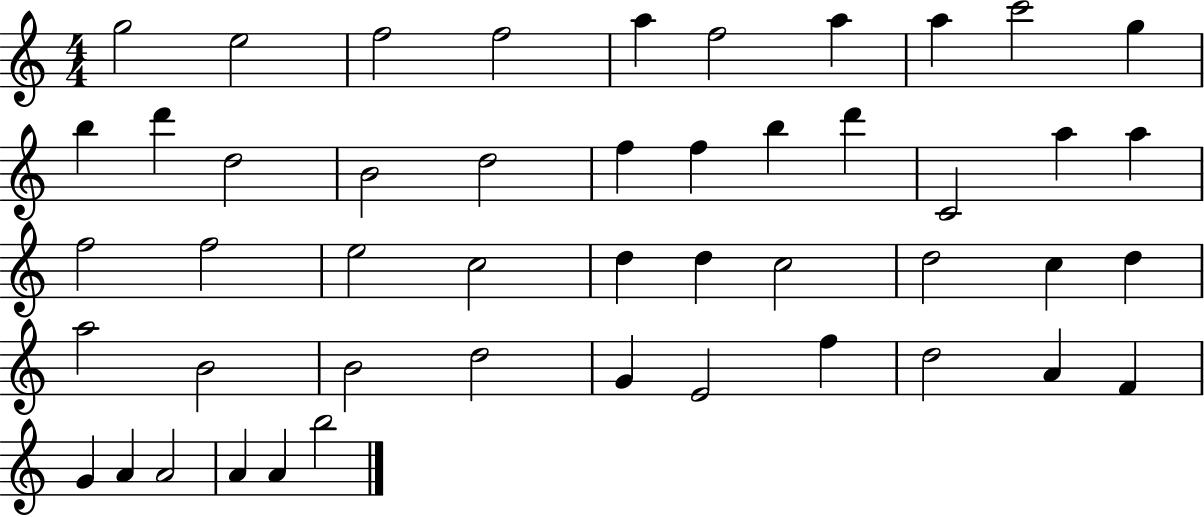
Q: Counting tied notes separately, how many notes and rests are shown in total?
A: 48